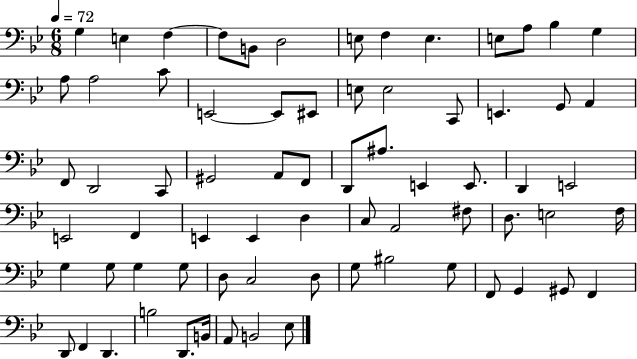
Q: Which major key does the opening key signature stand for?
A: Bb major